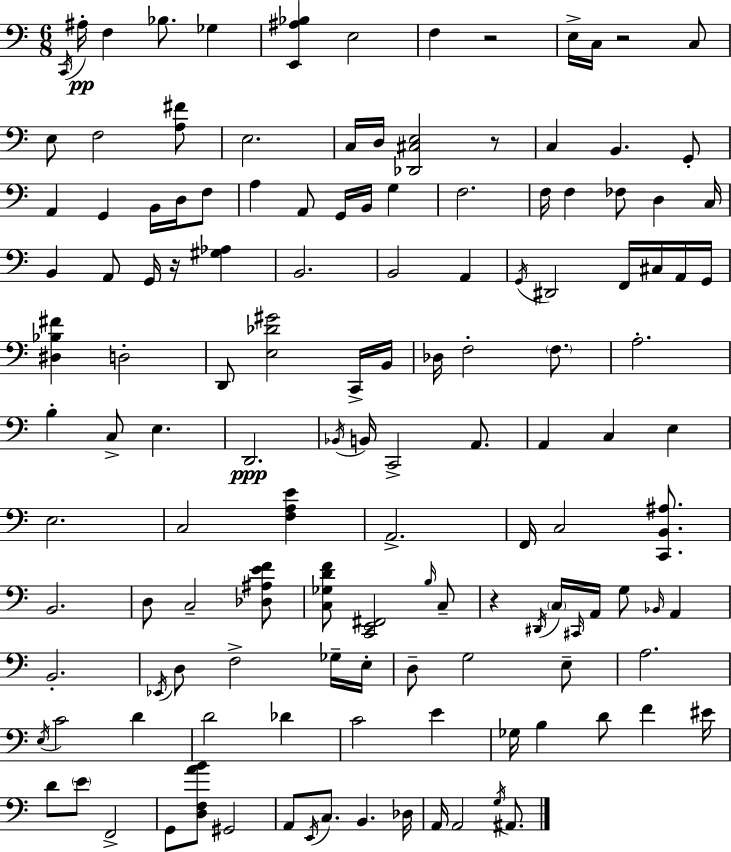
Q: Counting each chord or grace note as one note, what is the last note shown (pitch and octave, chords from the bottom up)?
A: A#2